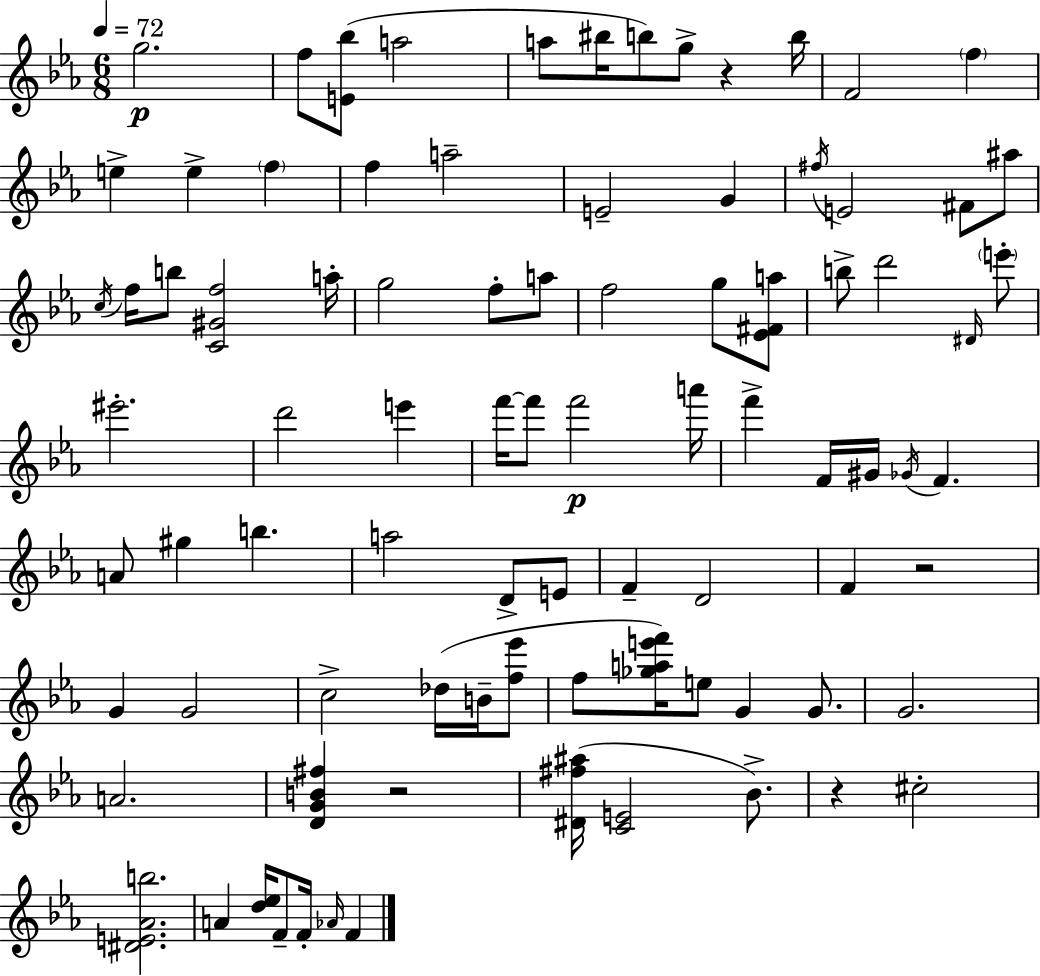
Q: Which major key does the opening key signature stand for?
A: Eb major